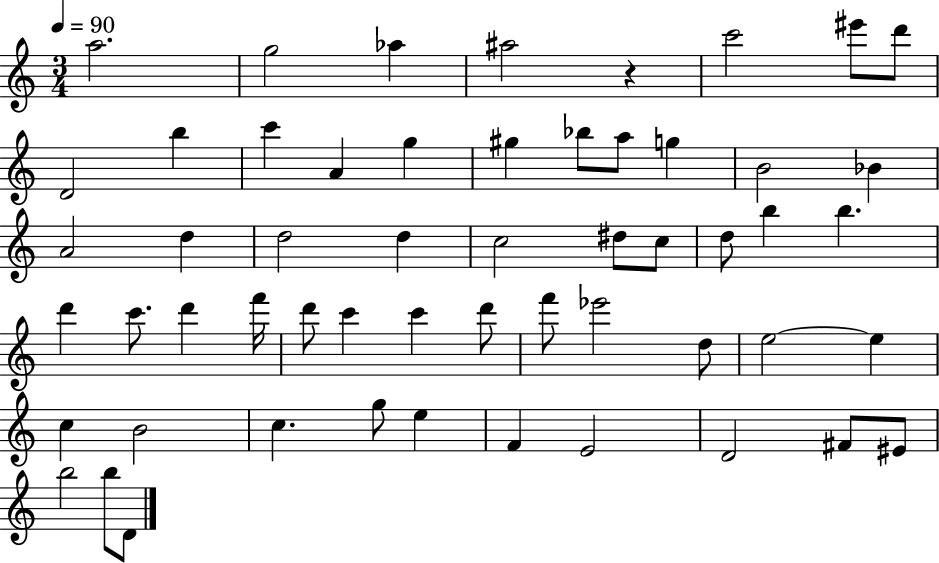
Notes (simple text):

A5/h. G5/h Ab5/q A#5/h R/q C6/h E#6/e D6/e D4/h B5/q C6/q A4/q G5/q G#5/q Bb5/e A5/e G5/q B4/h Bb4/q A4/h D5/q D5/h D5/q C5/h D#5/e C5/e D5/e B5/q B5/q. D6/q C6/e. D6/q F6/s D6/e C6/q C6/q D6/e F6/e Eb6/h D5/e E5/h E5/q C5/q B4/h C5/q. G5/e E5/q F4/q E4/h D4/h F#4/e E#4/e B5/h B5/e D4/e